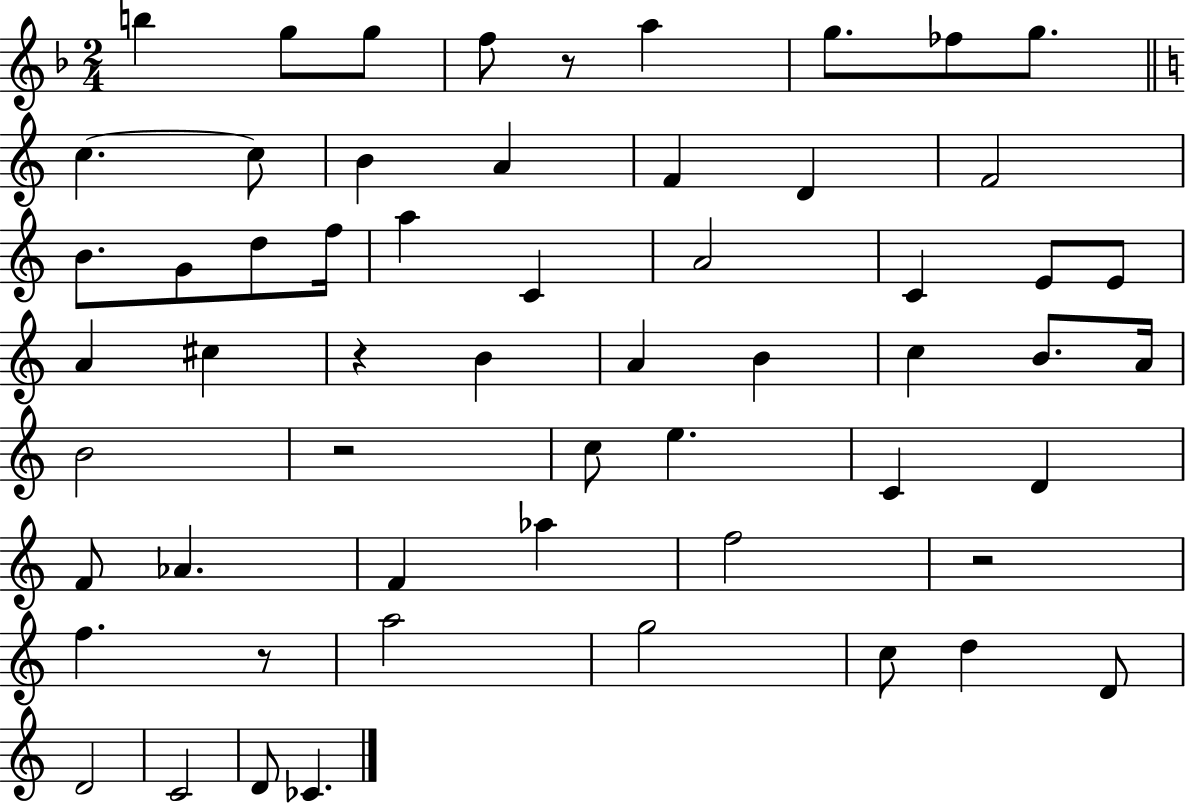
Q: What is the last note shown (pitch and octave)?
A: Cb4